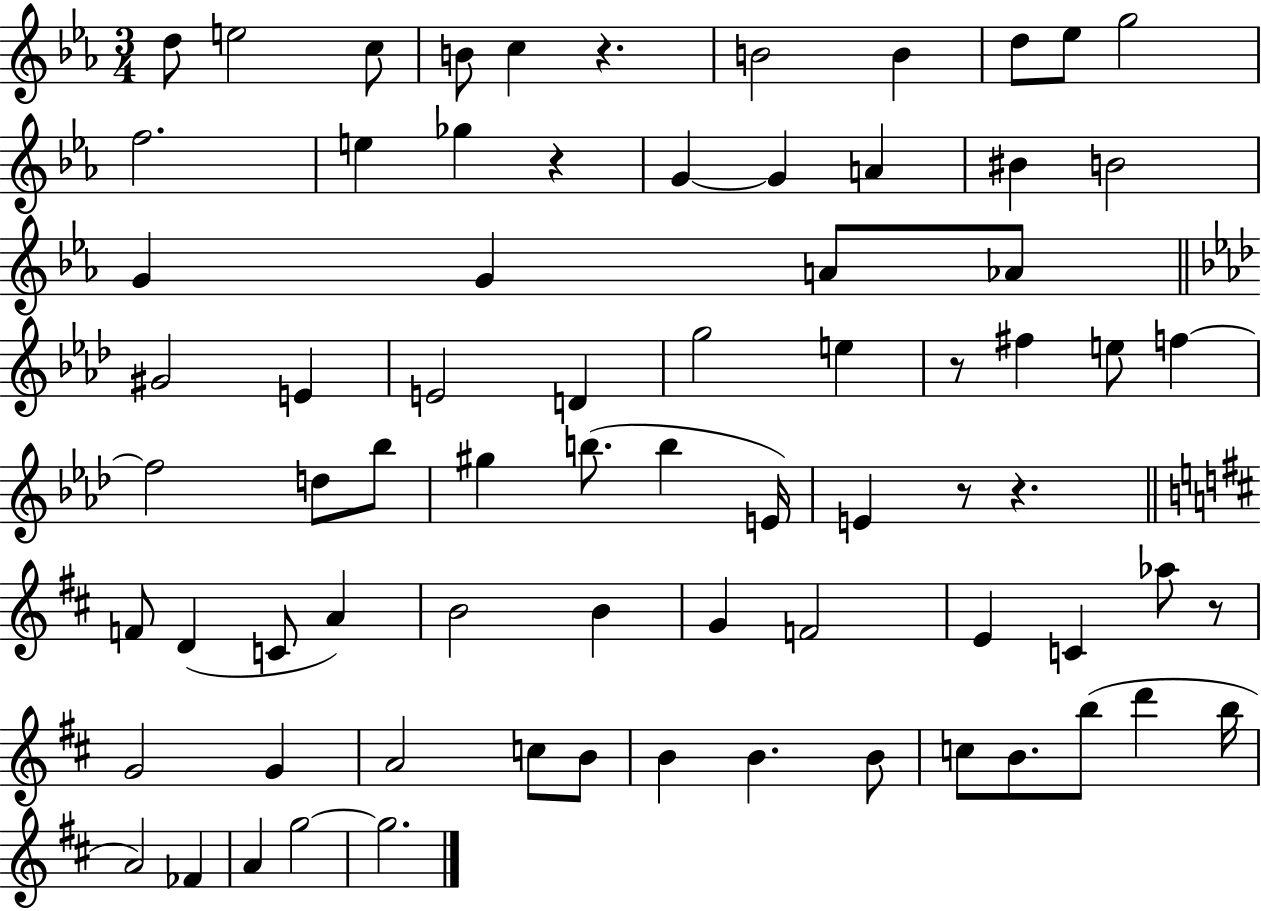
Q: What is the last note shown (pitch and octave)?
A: G5